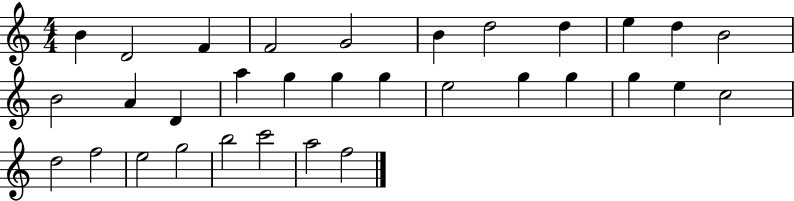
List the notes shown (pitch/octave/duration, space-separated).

B4/q D4/h F4/q F4/h G4/h B4/q D5/h D5/q E5/q D5/q B4/h B4/h A4/q D4/q A5/q G5/q G5/q G5/q E5/h G5/q G5/q G5/q E5/q C5/h D5/h F5/h E5/h G5/h B5/h C6/h A5/h F5/h